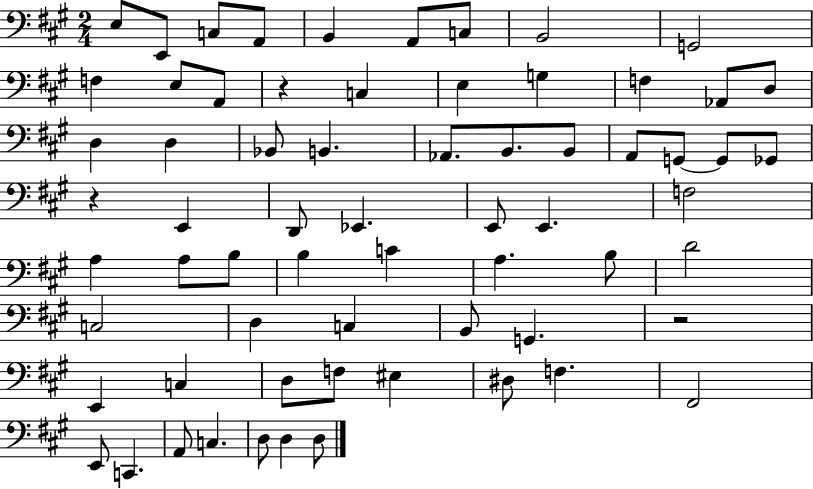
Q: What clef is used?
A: bass